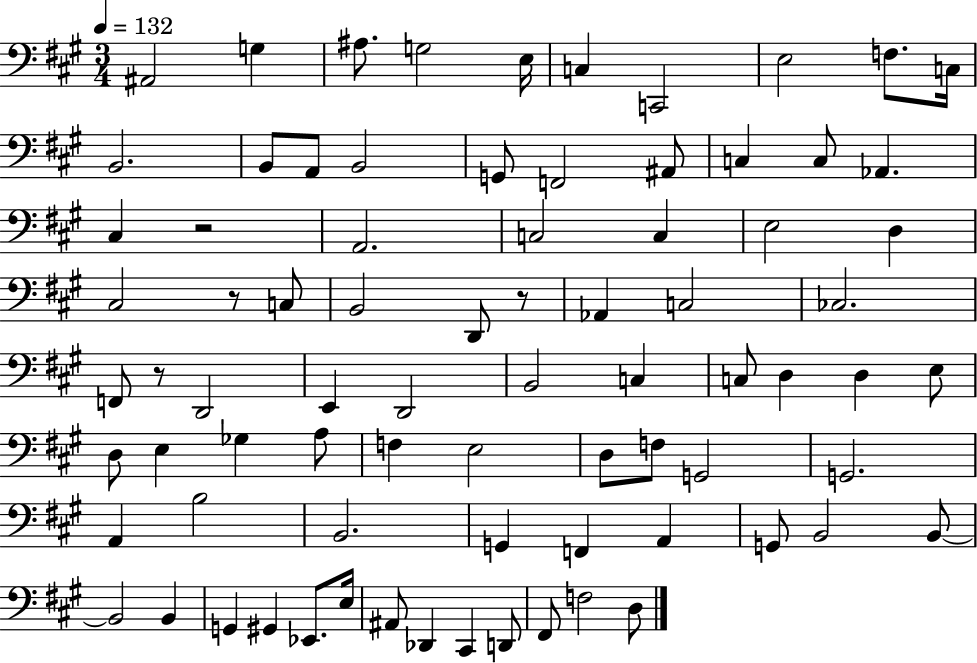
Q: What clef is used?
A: bass